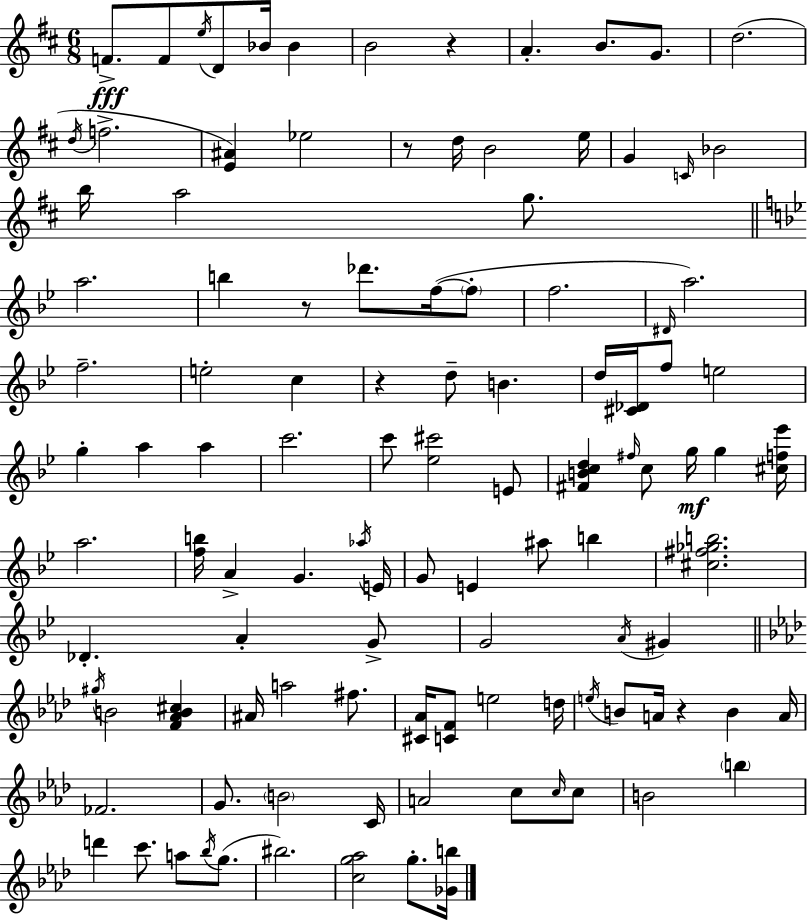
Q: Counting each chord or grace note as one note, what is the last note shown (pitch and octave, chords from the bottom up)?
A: [Gb4,B5]